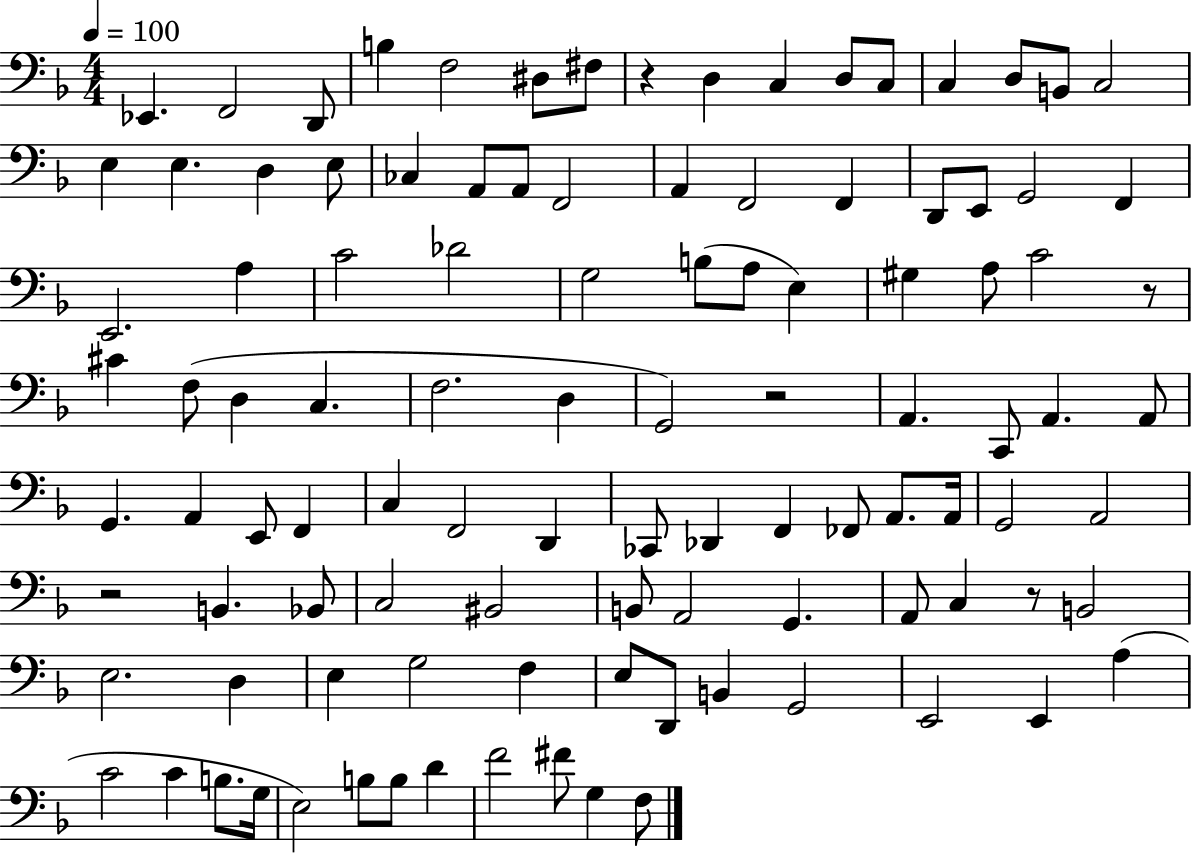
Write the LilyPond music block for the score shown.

{
  \clef bass
  \numericTimeSignature
  \time 4/4
  \key f \major
  \tempo 4 = 100
  ees,4. f,2 d,8 | b4 f2 dis8 fis8 | r4 d4 c4 d8 c8 | c4 d8 b,8 c2 | \break e4 e4. d4 e8 | ces4 a,8 a,8 f,2 | a,4 f,2 f,4 | d,8 e,8 g,2 f,4 | \break e,2. a4 | c'2 des'2 | g2 b8( a8 e4) | gis4 a8 c'2 r8 | \break cis'4 f8( d4 c4. | f2. d4 | g,2) r2 | a,4. c,8 a,4. a,8 | \break g,4. a,4 e,8 f,4 | c4 f,2 d,4 | ces,8 des,4 f,4 fes,8 a,8. a,16 | g,2 a,2 | \break r2 b,4. bes,8 | c2 bis,2 | b,8 a,2 g,4. | a,8 c4 r8 b,2 | \break e2. d4 | e4 g2 f4 | e8 d,8 b,4 g,2 | e,2 e,4 a4( | \break c'2 c'4 b8. g16 | e2) b8 b8 d'4 | f'2 fis'8 g4 f8 | \bar "|."
}